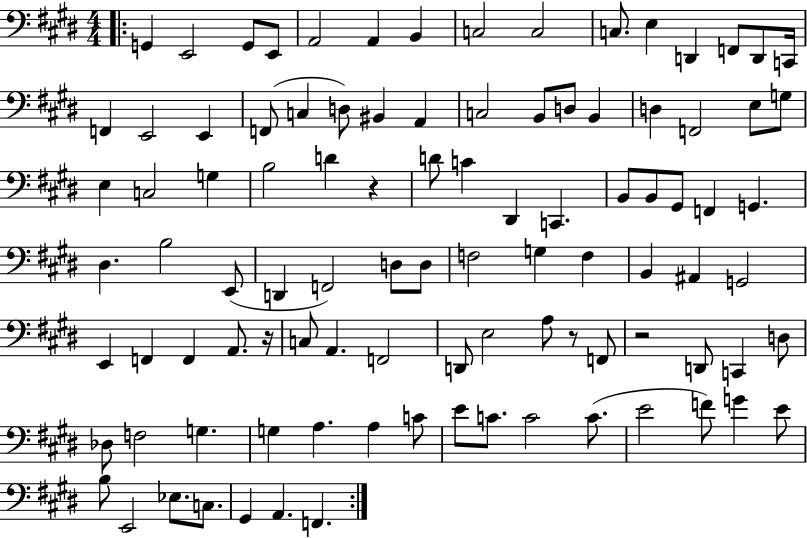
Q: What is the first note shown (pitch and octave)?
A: G2